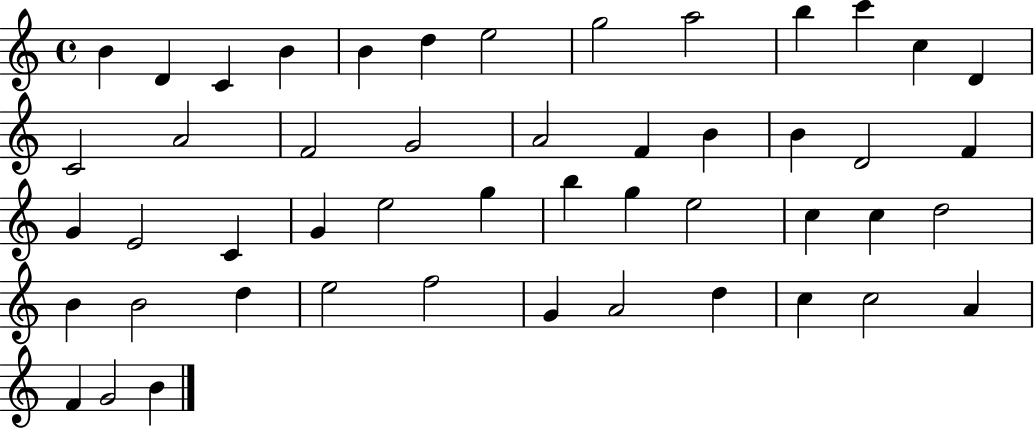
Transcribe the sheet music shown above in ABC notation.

X:1
T:
M:C
L:1/8
K:C
B2 D2 C2 B2 | B2 d2 e4 | g4 a4 | b2 c'2 c2 D2 |
C4 A4 | F4 G4 | A4 F2 B2 | B2 D4 F2 |
G2 E4 C2 | G2 e4 g2 | b2 g2 e4 | c2 c2 d4 |
B2 B4 d2 | e4 f4 | G2 A4 d2 | c2 c4 A2 |
F2 G4 B2 |]